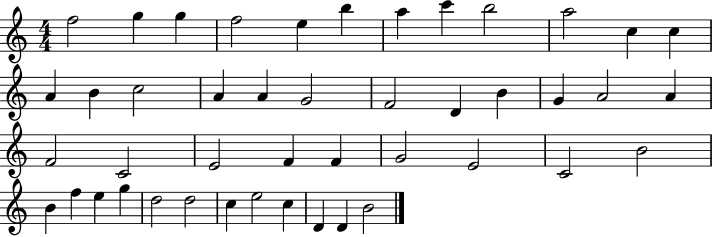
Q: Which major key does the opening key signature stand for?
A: C major